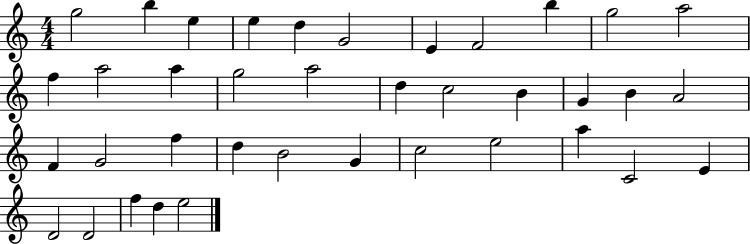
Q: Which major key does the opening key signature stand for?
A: C major